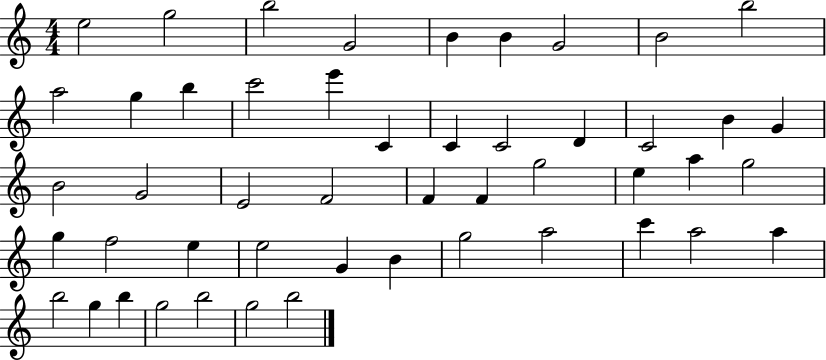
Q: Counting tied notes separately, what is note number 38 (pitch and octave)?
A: G5